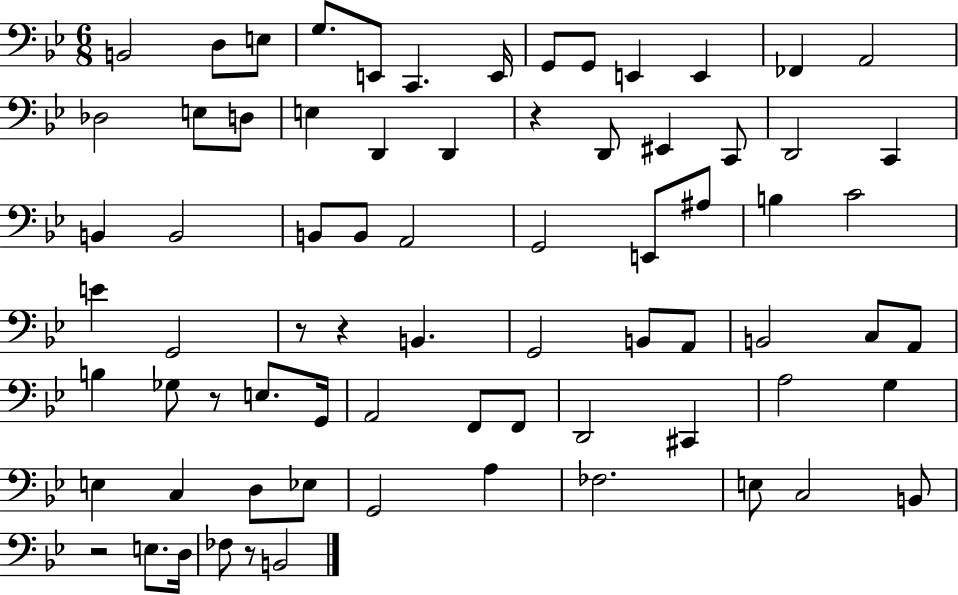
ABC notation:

X:1
T:
M:6/8
L:1/8
K:Bb clef=bass
=B,,4 D, =E, | G,3/2 =E,, C,,3 =E,,/2 | G,, G,, =E,,2 =E,,2 | _F,,2 A,,4 |
_D,4 =E, =D, | =E,2 D,,2 D,,2 | z2 D,, ^E,,2 C,, | D,,4 C,,2 |
=B,,2 =B,,4 | =B,, =B,, A,,4 | G,,4 =E,, ^A, | =B,2 C4 |
=E2 G,,4 | z z2 =B,,3 | G,,4 =B,, A,, | =B,,4 C, A,, |
=B,2 _G, z =E,3/2 =G,,/2 | A,,4 F,, F,, | D,,4 ^C,,2 | A,4 G,2 |
=E,2 C,2 D, _E, | G,,4 A,2 | _F,6 | =E, C,4 =B,, |
z4 =E,3/2 D,/2 | _F, z =B,,4 |]